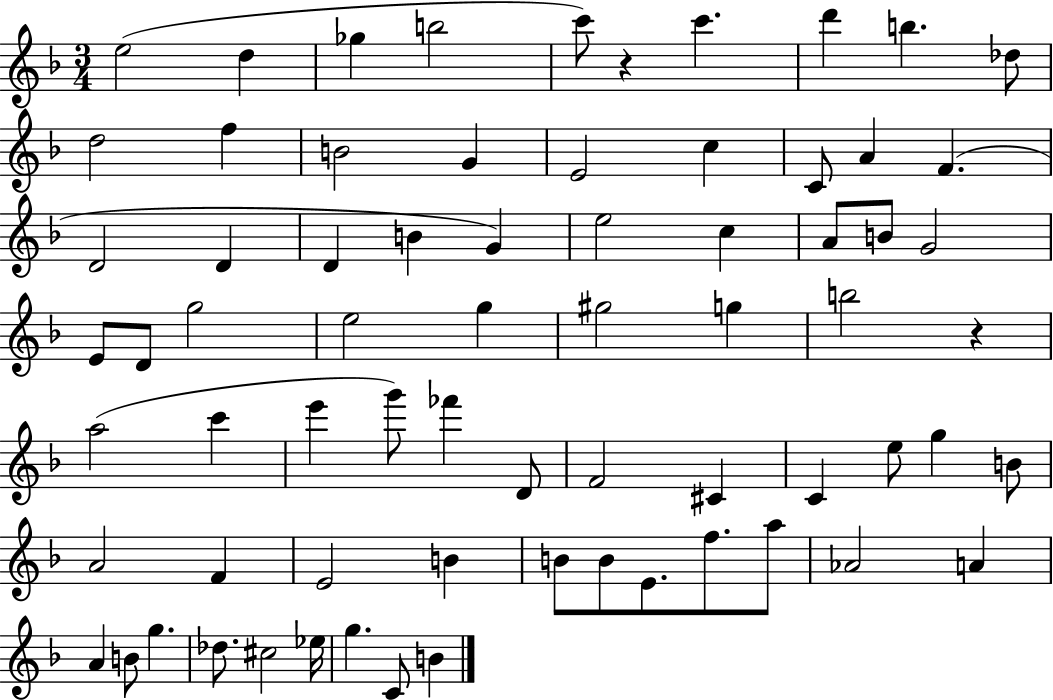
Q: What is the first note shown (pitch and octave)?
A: E5